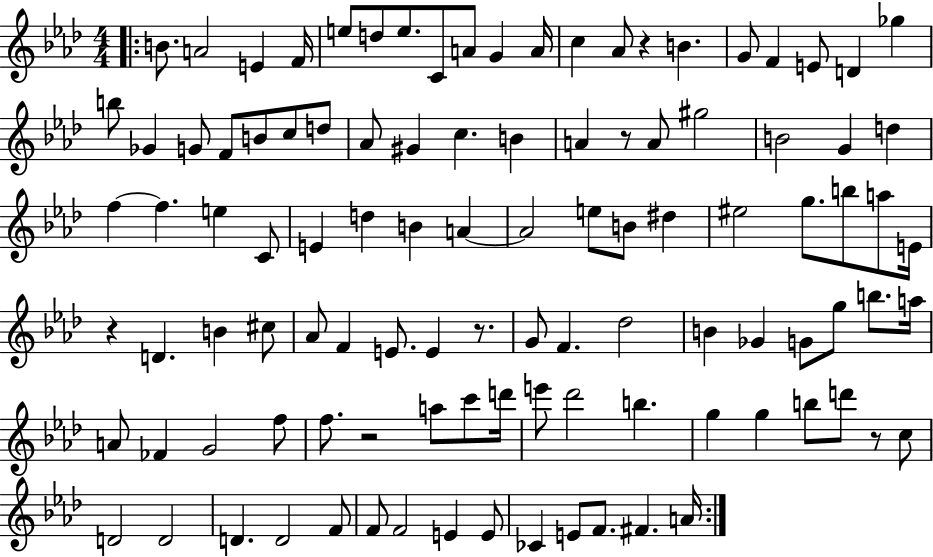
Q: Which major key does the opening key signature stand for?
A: Ab major